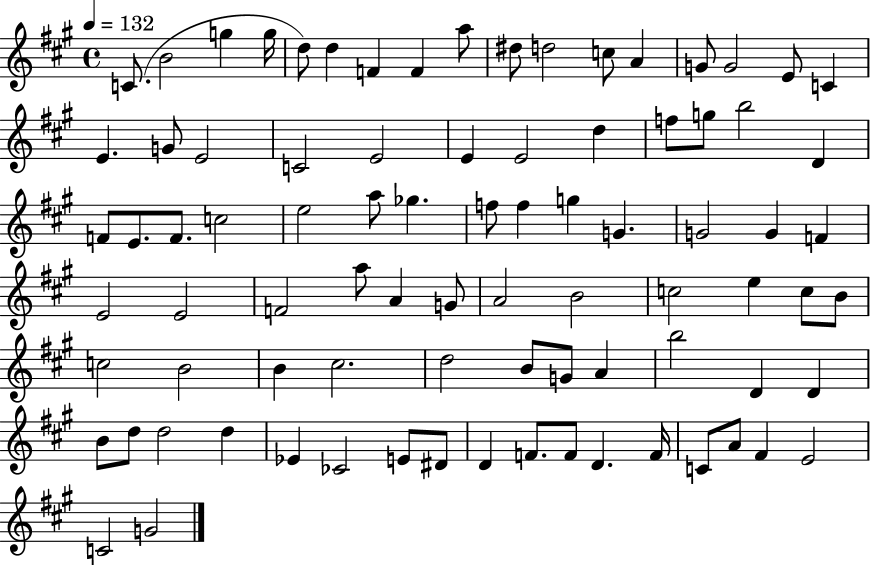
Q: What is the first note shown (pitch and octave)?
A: C4